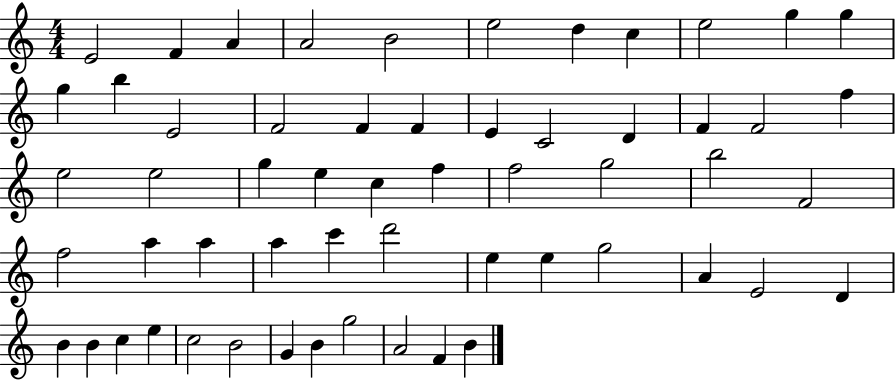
E4/h F4/q A4/q A4/h B4/h E5/h D5/q C5/q E5/h G5/q G5/q G5/q B5/q E4/h F4/h F4/q F4/q E4/q C4/h D4/q F4/q F4/h F5/q E5/h E5/h G5/q E5/q C5/q F5/q F5/h G5/h B5/h F4/h F5/h A5/q A5/q A5/q C6/q D6/h E5/q E5/q G5/h A4/q E4/h D4/q B4/q B4/q C5/q E5/q C5/h B4/h G4/q B4/q G5/h A4/h F4/q B4/q